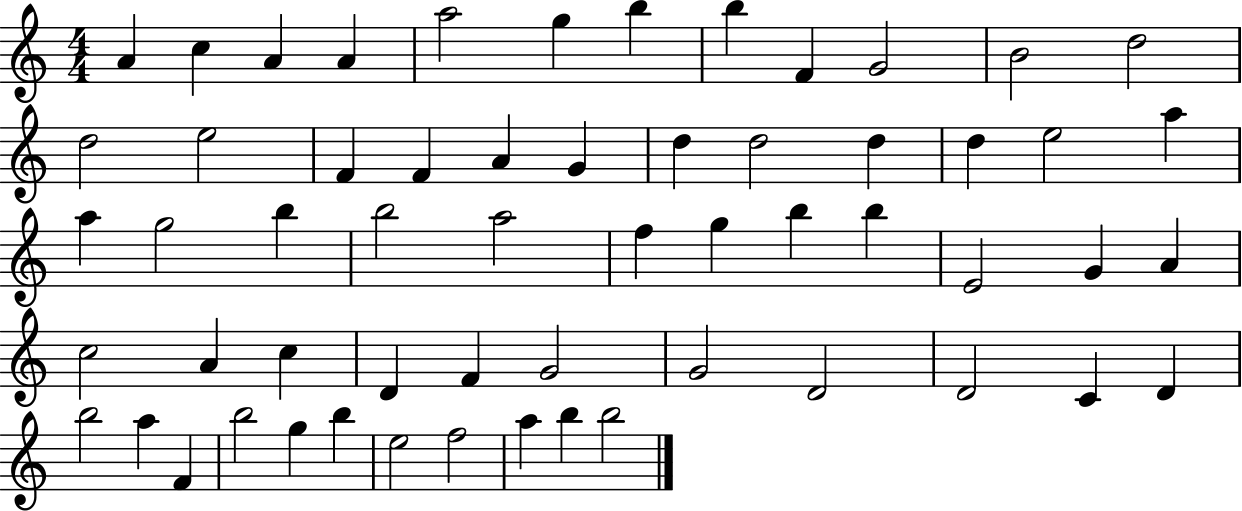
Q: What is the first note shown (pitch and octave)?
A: A4